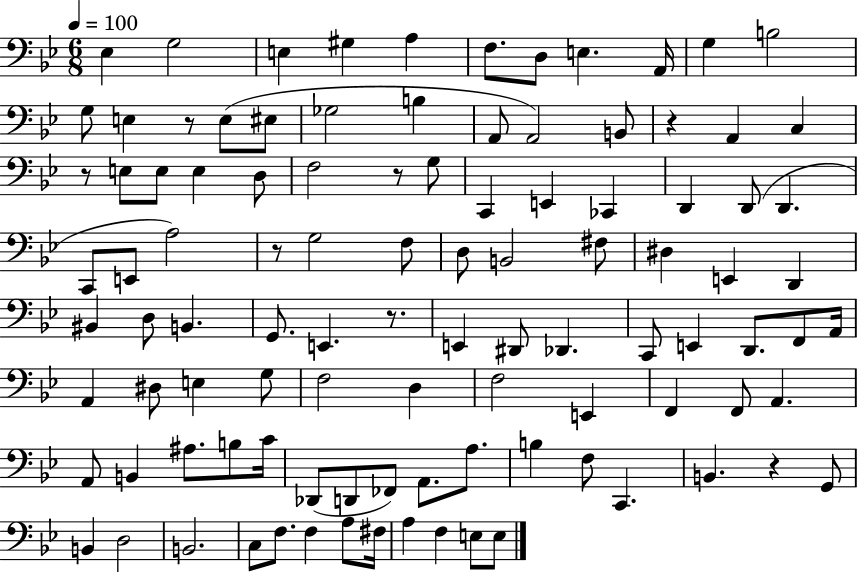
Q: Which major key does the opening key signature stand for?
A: Bb major